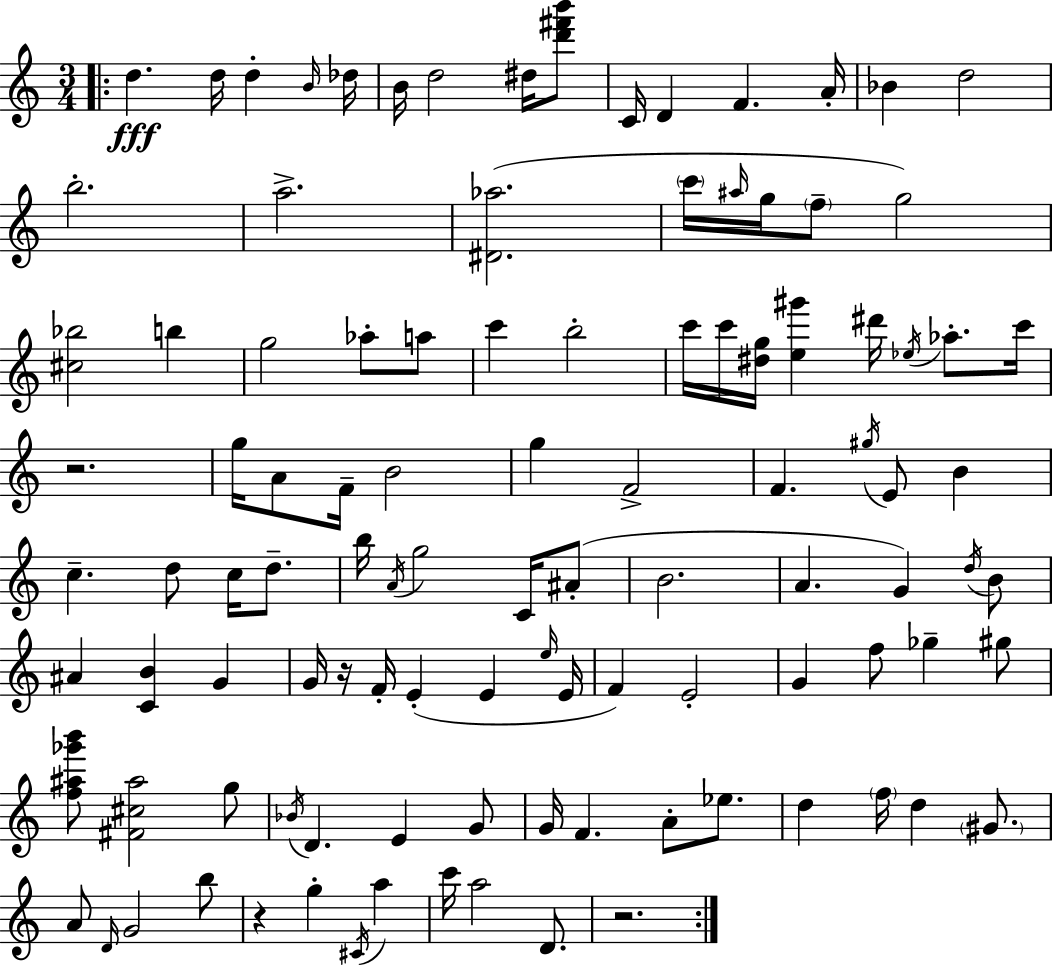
{
  \clef treble
  \numericTimeSignature
  \time 3/4
  \key a \minor
  \repeat volta 2 { \bar ".|:" d''4.\fff d''16 d''4-. \grace { b'16 } des''16 | b'16 d''2 dis''16 <d''' fis''' b'''>8 | c'16 d'4 f'4. a'16-. | bes'4 d''2 | \break b''2.-. | a''2.-> | <dis' aes''>2.( | \parenthesize c'''16 \grace { ais''16 } g''16 \parenthesize f''8-- g''2) | \break <cis'' bes''>2 b''4 | g''2 aes''8-. a''8 | c'''4 b''2-. | c'''16 c'''16 <dis'' g''>16 <e'' gis'''>4 dis'''16 \acciaccatura { ees''16 } aes''8.-. c'''16 | \break r2. | g''16 a'8 f'16-- b'2 | g''4 f'2-> | f'4. \acciaccatura { gis''16 } e'8 b'4 | \break c''4.-- d''8 c''16 d''8.-- | b''16 \acciaccatura { a'16 } g''2 c'16 ais'8-.( | b'2. | a'4. g'4) \acciaccatura { d''16 } b'8 | \break ais'4 <c' b'>4 g'4 | g'16 r16 f'16-. e'4-.( e'4 \grace { e''16 } e'16 | f'4) e'2-. | g'4 f''8 ges''4-- gis''8 | \break <f'' ais'' ges''' b'''>8 <fis' cis'' ais''>2 g''8 | \acciaccatura { bes'16 } d'4. e'4 g'8 | g'16 f'4. a'8-. ees''8. | d''4 \parenthesize f''16 d''4 \parenthesize gis'8. | \break a'8 \grace { d'16 } g'2 b''8 | r4 g''4-. \acciaccatura { cis'16 } a''4 | c'''16 a''2 d'8. | r2. | \break }
}